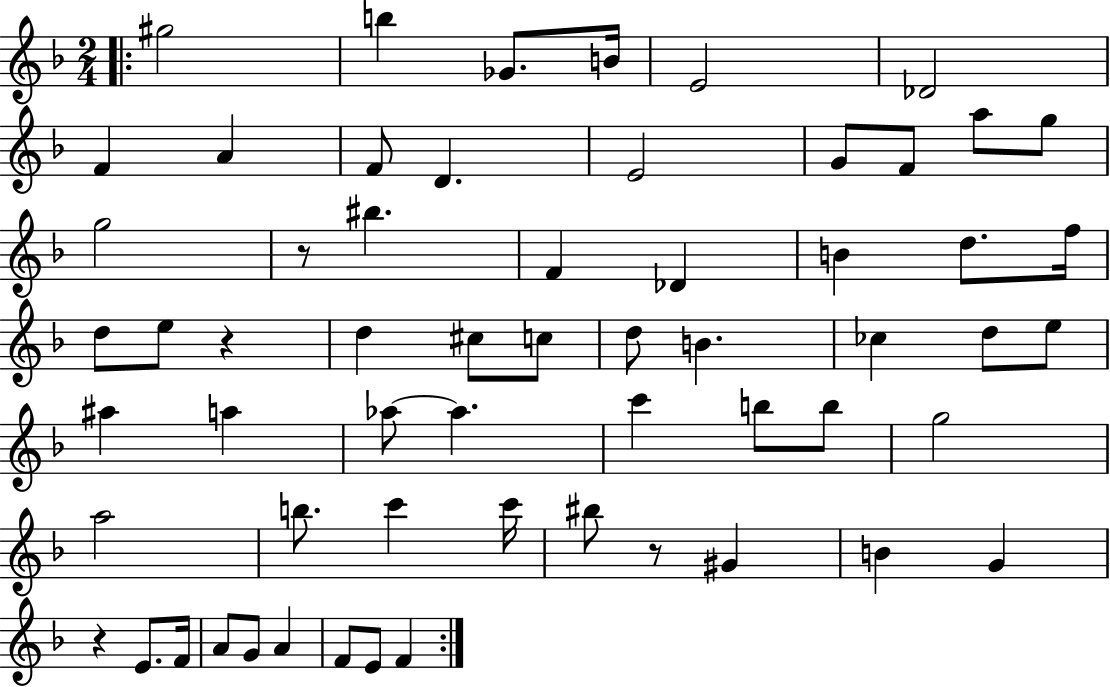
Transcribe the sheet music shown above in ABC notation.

X:1
T:
M:2/4
L:1/8
K:F
|: ^g4 | =b2 _G3/2 =B/2 | E4 | _D4 |
F2 A2 | F D3 | E4 | G F a g |
g4 | z ^b3 | F2 _D2 | =B2 d3/2 f/2 |
d e z2 | d2 ^c =c | d =B3 | _c2 d e |
^a2 =a2 | _a- _a3 | c'2 =b =b | g4 |
a4 | =b3/2 c'2 c'/2 | ^b z ^G2 | =B2 G2 |
z2 E3/2 F/2 | A G A2 | F E F2 :|